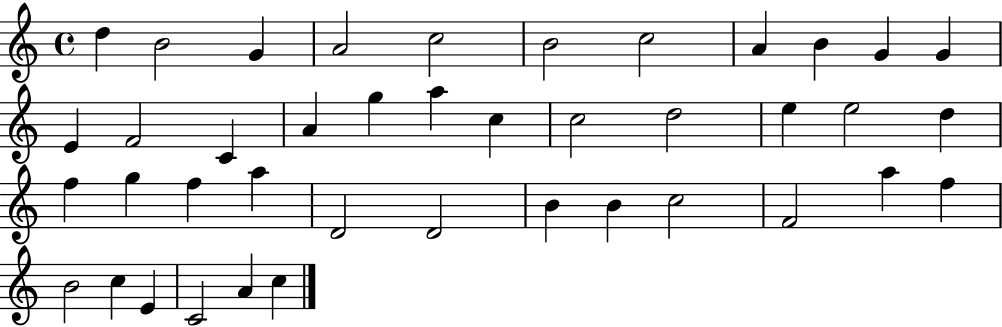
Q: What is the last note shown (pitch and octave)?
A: C5